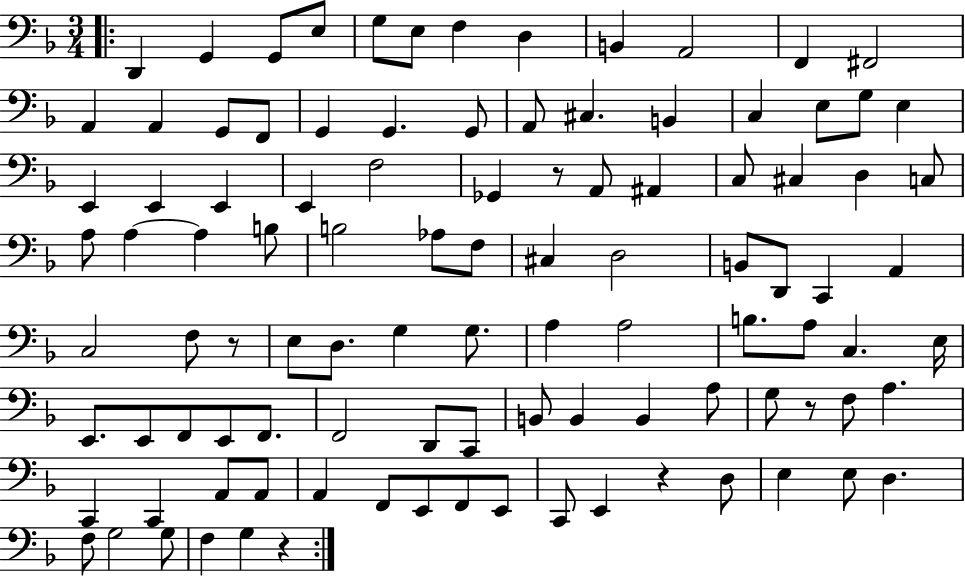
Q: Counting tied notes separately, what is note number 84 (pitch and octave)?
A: F2